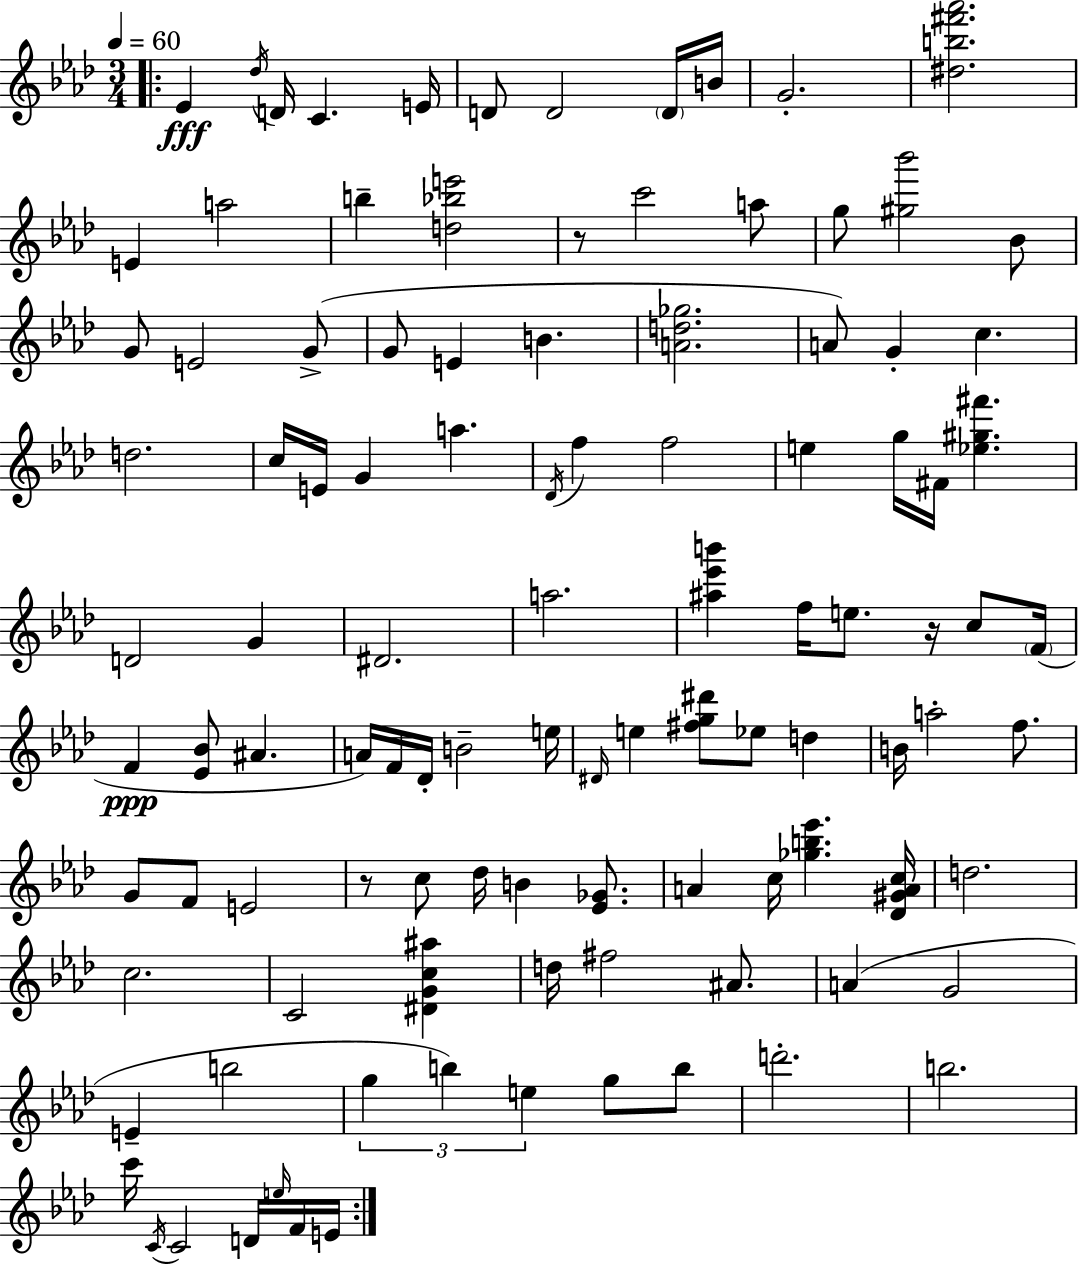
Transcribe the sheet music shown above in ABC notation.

X:1
T:
M:3/4
L:1/8
Q:1/4=60
K:Ab
|: !fff!E2 {/d/2} =D/2 C3 =E/2 | =D =D4 =D/2 =B/2 | .G6 | [^d=b^f'a']6 |
=E2 =a4 | !tenuto!=b2 [=d_b=e']4 | z c'4 =a | g [^gb']4 B |
G =E4 (!accent!G | G =E2 =B3 | [=A=d_g]6 | =A) .G2 c3 |
=d6 | c/2 =E/2 G2 =a3 | {/D/2} f2 f4 | =e2 g/2 ^F/2 [_e^g^f']3 |
=D4 G2 | ^D6 | =a6 | [^ae'=b']2 f/2 =e3/2 z/2 c (F/2 |
!ppp!F2 [EB] ^A3 | =A/2) F/2 .D/2 !tenuto!=B4 =e/2 | {^D/2} =e2 [^fg^d'] _e =d2 | =B/2 .=a4 f3/2 |
G F =E4 | z c d/2 =B2 [E_G]3/2 | =A2 c/2 [_g=be']3 [D^G=Ac]/2 | =d6 |
c6 | C4 [^DGc^a]2 | =d/2 ^f4 ^A3/2 | (=A2 G4 |
!tenuto!=E2 =b4 | (3g2 =b2) =e2 g =b | .=d'6 | =b6 |
c'/2 {/C/2} C4 =D/2 {=e/2} F/2 =E/2 :|